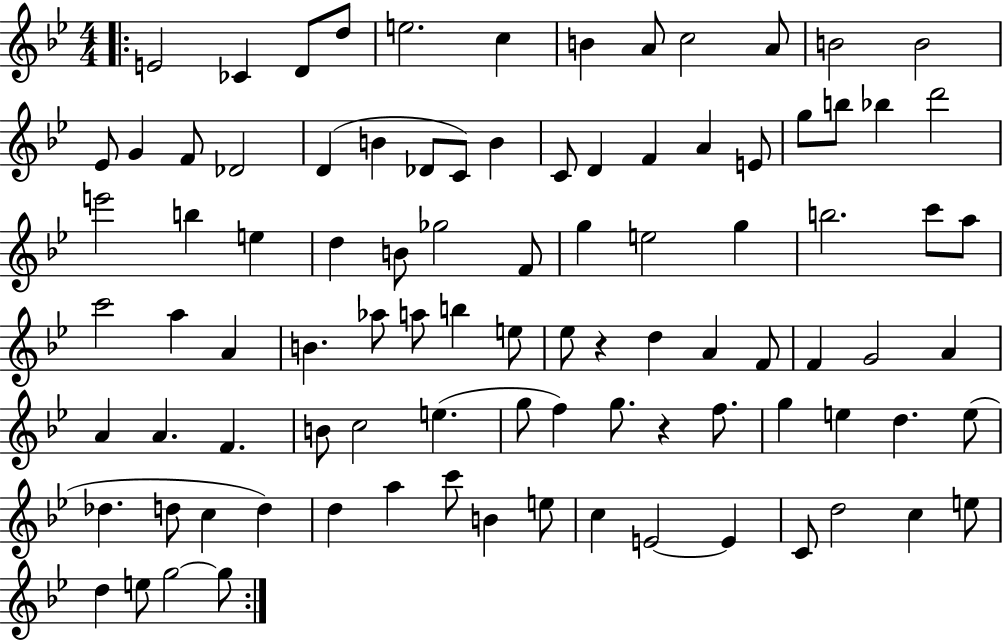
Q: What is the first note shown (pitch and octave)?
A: E4